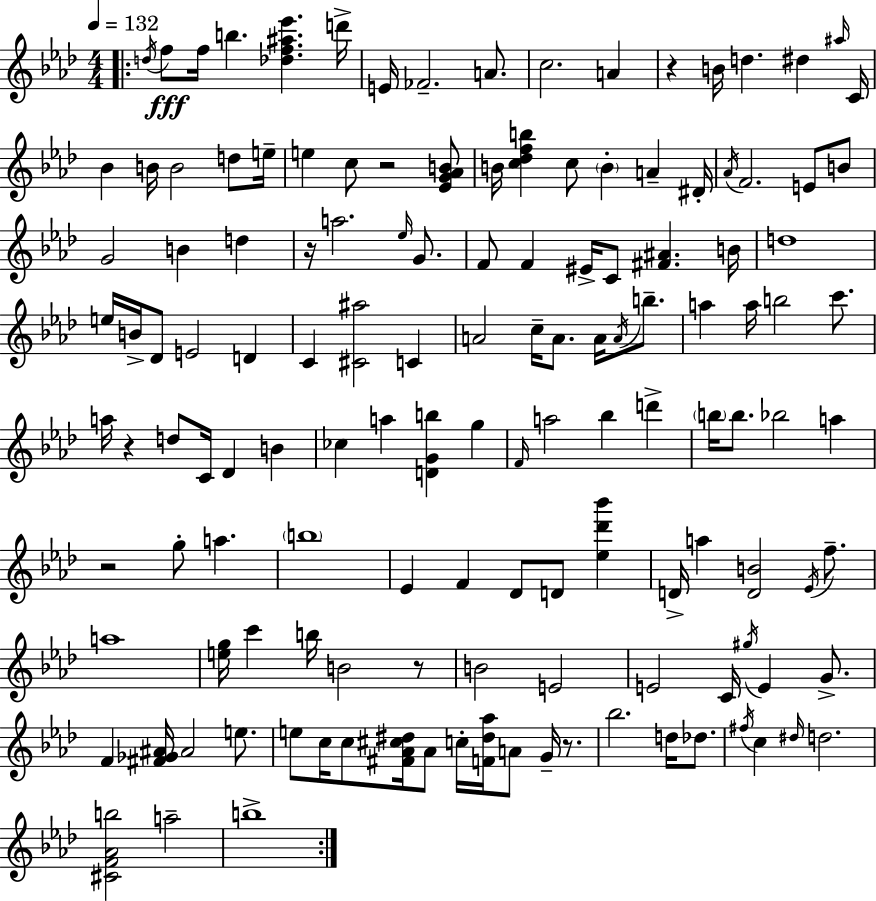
{
  \clef treble
  \numericTimeSignature
  \time 4/4
  \key aes \major
  \tempo 4 = 132
  \repeat volta 2 { \bar ".|:" \acciaccatura { d''16 }\fff f''8 f''16 b''4. <des'' f'' ais'' ees'''>4. d'''16-> | e'16 fes'2.-- a'8. | c''2. a'4 | r4 b'16 d''4. dis''4 \grace { ais''16 } c'16 | \break bes'4 b'16 b'2 d''8 e''16-- | e''4 c''8 r2 <ees' g' aes' b'>8 | b'16 <c'' des'' f'' b''>4 c''8 \parenthesize b'4-. a'4-- dis'16-. | \acciaccatura { aes'16 } f'2. e'8 b'8 | \break g'2 b'4 d''4 | r16 a''2. \grace { ees''16 } g'8. | f'8 f'4 eis'16-> c'8 <fis' ais'>4. b'16 | d''1 | \break e''16 b'16-> des'8 e'2 d'4 | c'4 <cis' ais''>2 c'4 | a'2 c''16-- a'8. a'16 \acciaccatura { a'16 } b''8.-- | a''4 a''16 b''2 c'''8. | \break a''16 r4 d''8 c'16 des'4 b'4 | ces''4 a''4 <d' g' b''>4 g''4 | \grace { f'16 } a''2 bes''4 d'''4-> | \parenthesize b''16 b''8. bes''2 a''4 | \break r2 g''8-. a''4. | \parenthesize b''1 | ees'4 f'4 des'8 d'8 <ees'' des''' bes'''>4 | d'16-> a''4 <d' b'>2 \acciaccatura { ees'16 } f''8.-- | \break a''1 | <e'' g''>16 c'''4 b''16 b'2 r8 | b'2 e'2 | e'2 c'16 \acciaccatura { gis''16 } e'4 g'8.-> | \break f'4 <fis' ges' ais'>16 ais'2 e''8. | e''8 c''16 c''8 <fis' aes' cis'' dis''>16 aes'8 c''16-. <f' dis'' aes''>16 a'8 g'16-- r8. | bes''2. d''16 des''8. | \acciaccatura { fis''16 } c''4 \grace { dis''16 } d''2. | \break <cis' f' aes' b''>2 a''2-- | b''1-> | }
}